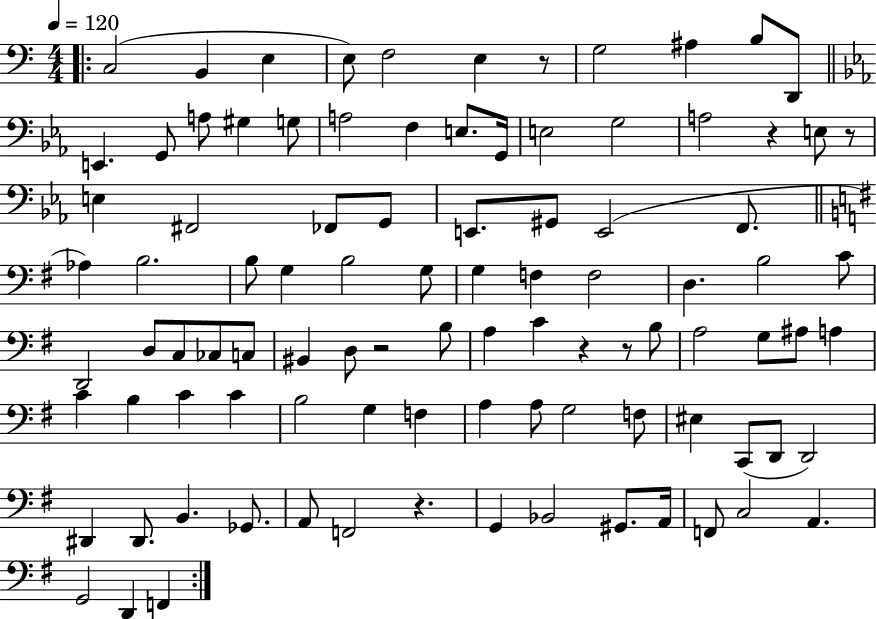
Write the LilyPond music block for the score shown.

{
  \clef bass
  \numericTimeSignature
  \time 4/4
  \key c \major
  \tempo 4 = 120
  \repeat volta 2 { \bar ".|:" c2( b,4 e4 | e8) f2 e4 r8 | g2 ais4 b8 d,8 | \bar "||" \break \key c \minor e,4. g,8 a8 gis4 g8 | a2 f4 e8. g,16 | e2 g2 | a2 r4 e8 r8 | \break e4 fis,2 fes,8 g,8 | e,8. gis,8 e,2( f,8. | \bar "||" \break \key e \minor aes4) b2. | b8 g4 b2 g8 | g4 f4 f2 | d4. b2 c'8 | \break d,2 d8 c8 ces8 c8 | bis,4 d8 r2 b8 | a4 c'4 r4 r8 b8 | a2 g8 ais8 a4 | \break c'4 b4 c'4 c'4 | b2 g4 f4 | a4 a8 g2 f8 | eis4 c,8( d,8 d,2) | \break dis,4 dis,8. b,4. ges,8. | a,8 f,2 r4. | g,4 bes,2 gis,8. a,16 | f,8 c2 a,4. | \break g,2 d,4 f,4 | }
}